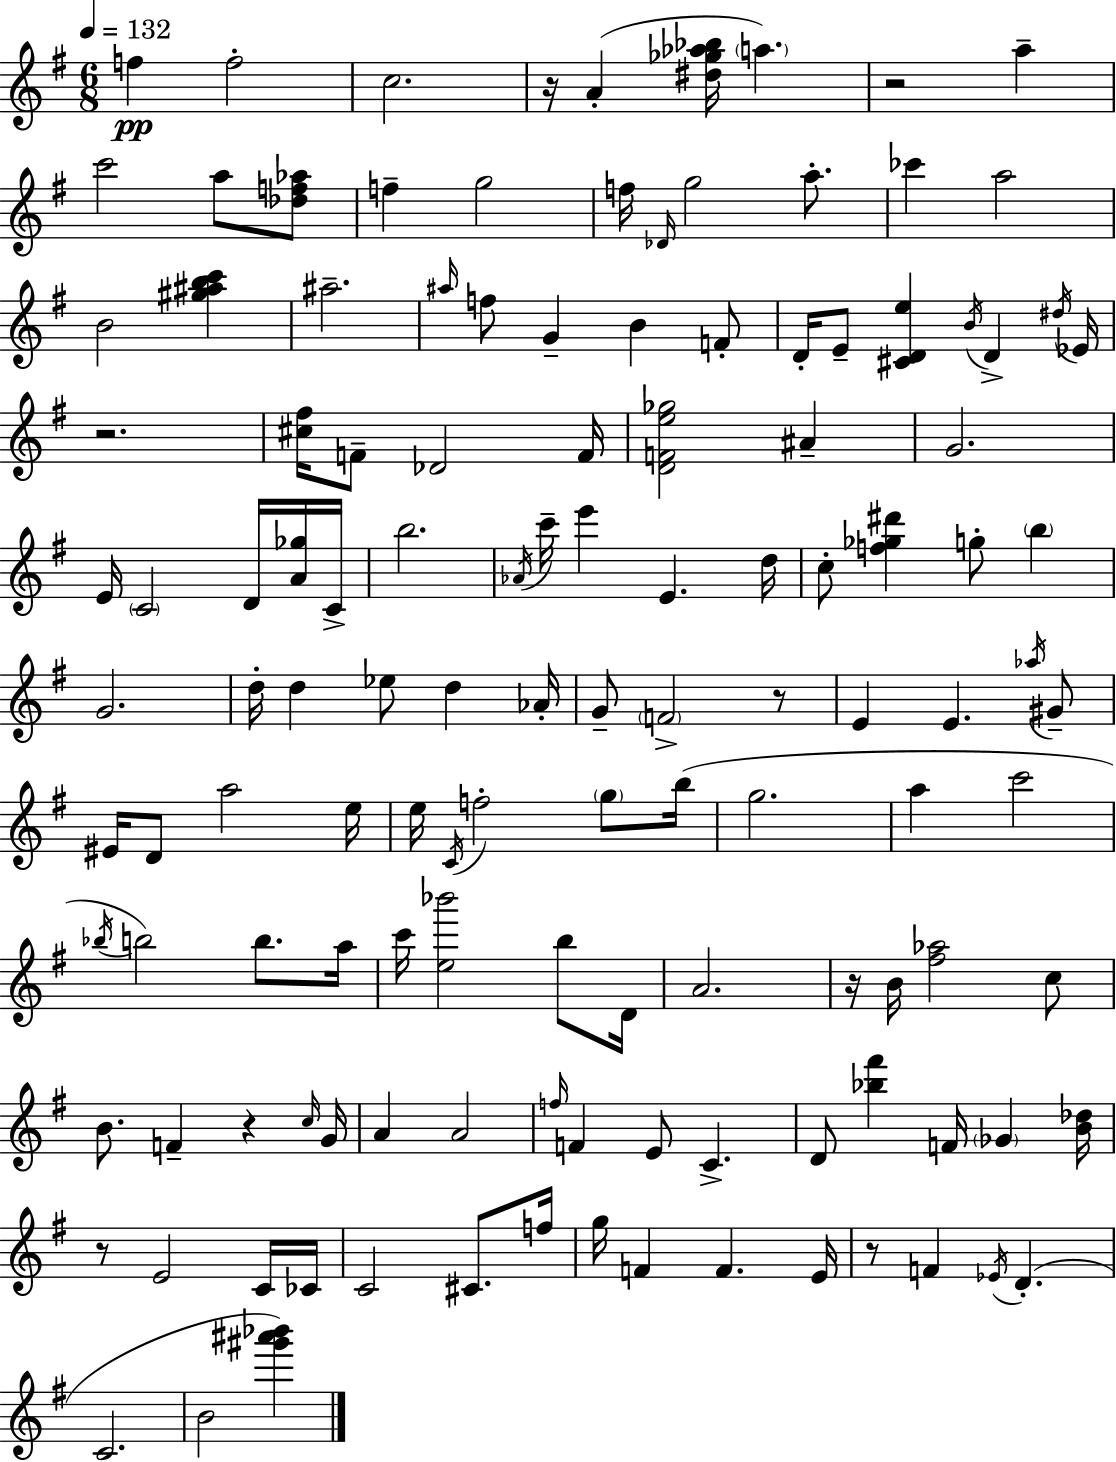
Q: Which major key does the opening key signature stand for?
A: G major